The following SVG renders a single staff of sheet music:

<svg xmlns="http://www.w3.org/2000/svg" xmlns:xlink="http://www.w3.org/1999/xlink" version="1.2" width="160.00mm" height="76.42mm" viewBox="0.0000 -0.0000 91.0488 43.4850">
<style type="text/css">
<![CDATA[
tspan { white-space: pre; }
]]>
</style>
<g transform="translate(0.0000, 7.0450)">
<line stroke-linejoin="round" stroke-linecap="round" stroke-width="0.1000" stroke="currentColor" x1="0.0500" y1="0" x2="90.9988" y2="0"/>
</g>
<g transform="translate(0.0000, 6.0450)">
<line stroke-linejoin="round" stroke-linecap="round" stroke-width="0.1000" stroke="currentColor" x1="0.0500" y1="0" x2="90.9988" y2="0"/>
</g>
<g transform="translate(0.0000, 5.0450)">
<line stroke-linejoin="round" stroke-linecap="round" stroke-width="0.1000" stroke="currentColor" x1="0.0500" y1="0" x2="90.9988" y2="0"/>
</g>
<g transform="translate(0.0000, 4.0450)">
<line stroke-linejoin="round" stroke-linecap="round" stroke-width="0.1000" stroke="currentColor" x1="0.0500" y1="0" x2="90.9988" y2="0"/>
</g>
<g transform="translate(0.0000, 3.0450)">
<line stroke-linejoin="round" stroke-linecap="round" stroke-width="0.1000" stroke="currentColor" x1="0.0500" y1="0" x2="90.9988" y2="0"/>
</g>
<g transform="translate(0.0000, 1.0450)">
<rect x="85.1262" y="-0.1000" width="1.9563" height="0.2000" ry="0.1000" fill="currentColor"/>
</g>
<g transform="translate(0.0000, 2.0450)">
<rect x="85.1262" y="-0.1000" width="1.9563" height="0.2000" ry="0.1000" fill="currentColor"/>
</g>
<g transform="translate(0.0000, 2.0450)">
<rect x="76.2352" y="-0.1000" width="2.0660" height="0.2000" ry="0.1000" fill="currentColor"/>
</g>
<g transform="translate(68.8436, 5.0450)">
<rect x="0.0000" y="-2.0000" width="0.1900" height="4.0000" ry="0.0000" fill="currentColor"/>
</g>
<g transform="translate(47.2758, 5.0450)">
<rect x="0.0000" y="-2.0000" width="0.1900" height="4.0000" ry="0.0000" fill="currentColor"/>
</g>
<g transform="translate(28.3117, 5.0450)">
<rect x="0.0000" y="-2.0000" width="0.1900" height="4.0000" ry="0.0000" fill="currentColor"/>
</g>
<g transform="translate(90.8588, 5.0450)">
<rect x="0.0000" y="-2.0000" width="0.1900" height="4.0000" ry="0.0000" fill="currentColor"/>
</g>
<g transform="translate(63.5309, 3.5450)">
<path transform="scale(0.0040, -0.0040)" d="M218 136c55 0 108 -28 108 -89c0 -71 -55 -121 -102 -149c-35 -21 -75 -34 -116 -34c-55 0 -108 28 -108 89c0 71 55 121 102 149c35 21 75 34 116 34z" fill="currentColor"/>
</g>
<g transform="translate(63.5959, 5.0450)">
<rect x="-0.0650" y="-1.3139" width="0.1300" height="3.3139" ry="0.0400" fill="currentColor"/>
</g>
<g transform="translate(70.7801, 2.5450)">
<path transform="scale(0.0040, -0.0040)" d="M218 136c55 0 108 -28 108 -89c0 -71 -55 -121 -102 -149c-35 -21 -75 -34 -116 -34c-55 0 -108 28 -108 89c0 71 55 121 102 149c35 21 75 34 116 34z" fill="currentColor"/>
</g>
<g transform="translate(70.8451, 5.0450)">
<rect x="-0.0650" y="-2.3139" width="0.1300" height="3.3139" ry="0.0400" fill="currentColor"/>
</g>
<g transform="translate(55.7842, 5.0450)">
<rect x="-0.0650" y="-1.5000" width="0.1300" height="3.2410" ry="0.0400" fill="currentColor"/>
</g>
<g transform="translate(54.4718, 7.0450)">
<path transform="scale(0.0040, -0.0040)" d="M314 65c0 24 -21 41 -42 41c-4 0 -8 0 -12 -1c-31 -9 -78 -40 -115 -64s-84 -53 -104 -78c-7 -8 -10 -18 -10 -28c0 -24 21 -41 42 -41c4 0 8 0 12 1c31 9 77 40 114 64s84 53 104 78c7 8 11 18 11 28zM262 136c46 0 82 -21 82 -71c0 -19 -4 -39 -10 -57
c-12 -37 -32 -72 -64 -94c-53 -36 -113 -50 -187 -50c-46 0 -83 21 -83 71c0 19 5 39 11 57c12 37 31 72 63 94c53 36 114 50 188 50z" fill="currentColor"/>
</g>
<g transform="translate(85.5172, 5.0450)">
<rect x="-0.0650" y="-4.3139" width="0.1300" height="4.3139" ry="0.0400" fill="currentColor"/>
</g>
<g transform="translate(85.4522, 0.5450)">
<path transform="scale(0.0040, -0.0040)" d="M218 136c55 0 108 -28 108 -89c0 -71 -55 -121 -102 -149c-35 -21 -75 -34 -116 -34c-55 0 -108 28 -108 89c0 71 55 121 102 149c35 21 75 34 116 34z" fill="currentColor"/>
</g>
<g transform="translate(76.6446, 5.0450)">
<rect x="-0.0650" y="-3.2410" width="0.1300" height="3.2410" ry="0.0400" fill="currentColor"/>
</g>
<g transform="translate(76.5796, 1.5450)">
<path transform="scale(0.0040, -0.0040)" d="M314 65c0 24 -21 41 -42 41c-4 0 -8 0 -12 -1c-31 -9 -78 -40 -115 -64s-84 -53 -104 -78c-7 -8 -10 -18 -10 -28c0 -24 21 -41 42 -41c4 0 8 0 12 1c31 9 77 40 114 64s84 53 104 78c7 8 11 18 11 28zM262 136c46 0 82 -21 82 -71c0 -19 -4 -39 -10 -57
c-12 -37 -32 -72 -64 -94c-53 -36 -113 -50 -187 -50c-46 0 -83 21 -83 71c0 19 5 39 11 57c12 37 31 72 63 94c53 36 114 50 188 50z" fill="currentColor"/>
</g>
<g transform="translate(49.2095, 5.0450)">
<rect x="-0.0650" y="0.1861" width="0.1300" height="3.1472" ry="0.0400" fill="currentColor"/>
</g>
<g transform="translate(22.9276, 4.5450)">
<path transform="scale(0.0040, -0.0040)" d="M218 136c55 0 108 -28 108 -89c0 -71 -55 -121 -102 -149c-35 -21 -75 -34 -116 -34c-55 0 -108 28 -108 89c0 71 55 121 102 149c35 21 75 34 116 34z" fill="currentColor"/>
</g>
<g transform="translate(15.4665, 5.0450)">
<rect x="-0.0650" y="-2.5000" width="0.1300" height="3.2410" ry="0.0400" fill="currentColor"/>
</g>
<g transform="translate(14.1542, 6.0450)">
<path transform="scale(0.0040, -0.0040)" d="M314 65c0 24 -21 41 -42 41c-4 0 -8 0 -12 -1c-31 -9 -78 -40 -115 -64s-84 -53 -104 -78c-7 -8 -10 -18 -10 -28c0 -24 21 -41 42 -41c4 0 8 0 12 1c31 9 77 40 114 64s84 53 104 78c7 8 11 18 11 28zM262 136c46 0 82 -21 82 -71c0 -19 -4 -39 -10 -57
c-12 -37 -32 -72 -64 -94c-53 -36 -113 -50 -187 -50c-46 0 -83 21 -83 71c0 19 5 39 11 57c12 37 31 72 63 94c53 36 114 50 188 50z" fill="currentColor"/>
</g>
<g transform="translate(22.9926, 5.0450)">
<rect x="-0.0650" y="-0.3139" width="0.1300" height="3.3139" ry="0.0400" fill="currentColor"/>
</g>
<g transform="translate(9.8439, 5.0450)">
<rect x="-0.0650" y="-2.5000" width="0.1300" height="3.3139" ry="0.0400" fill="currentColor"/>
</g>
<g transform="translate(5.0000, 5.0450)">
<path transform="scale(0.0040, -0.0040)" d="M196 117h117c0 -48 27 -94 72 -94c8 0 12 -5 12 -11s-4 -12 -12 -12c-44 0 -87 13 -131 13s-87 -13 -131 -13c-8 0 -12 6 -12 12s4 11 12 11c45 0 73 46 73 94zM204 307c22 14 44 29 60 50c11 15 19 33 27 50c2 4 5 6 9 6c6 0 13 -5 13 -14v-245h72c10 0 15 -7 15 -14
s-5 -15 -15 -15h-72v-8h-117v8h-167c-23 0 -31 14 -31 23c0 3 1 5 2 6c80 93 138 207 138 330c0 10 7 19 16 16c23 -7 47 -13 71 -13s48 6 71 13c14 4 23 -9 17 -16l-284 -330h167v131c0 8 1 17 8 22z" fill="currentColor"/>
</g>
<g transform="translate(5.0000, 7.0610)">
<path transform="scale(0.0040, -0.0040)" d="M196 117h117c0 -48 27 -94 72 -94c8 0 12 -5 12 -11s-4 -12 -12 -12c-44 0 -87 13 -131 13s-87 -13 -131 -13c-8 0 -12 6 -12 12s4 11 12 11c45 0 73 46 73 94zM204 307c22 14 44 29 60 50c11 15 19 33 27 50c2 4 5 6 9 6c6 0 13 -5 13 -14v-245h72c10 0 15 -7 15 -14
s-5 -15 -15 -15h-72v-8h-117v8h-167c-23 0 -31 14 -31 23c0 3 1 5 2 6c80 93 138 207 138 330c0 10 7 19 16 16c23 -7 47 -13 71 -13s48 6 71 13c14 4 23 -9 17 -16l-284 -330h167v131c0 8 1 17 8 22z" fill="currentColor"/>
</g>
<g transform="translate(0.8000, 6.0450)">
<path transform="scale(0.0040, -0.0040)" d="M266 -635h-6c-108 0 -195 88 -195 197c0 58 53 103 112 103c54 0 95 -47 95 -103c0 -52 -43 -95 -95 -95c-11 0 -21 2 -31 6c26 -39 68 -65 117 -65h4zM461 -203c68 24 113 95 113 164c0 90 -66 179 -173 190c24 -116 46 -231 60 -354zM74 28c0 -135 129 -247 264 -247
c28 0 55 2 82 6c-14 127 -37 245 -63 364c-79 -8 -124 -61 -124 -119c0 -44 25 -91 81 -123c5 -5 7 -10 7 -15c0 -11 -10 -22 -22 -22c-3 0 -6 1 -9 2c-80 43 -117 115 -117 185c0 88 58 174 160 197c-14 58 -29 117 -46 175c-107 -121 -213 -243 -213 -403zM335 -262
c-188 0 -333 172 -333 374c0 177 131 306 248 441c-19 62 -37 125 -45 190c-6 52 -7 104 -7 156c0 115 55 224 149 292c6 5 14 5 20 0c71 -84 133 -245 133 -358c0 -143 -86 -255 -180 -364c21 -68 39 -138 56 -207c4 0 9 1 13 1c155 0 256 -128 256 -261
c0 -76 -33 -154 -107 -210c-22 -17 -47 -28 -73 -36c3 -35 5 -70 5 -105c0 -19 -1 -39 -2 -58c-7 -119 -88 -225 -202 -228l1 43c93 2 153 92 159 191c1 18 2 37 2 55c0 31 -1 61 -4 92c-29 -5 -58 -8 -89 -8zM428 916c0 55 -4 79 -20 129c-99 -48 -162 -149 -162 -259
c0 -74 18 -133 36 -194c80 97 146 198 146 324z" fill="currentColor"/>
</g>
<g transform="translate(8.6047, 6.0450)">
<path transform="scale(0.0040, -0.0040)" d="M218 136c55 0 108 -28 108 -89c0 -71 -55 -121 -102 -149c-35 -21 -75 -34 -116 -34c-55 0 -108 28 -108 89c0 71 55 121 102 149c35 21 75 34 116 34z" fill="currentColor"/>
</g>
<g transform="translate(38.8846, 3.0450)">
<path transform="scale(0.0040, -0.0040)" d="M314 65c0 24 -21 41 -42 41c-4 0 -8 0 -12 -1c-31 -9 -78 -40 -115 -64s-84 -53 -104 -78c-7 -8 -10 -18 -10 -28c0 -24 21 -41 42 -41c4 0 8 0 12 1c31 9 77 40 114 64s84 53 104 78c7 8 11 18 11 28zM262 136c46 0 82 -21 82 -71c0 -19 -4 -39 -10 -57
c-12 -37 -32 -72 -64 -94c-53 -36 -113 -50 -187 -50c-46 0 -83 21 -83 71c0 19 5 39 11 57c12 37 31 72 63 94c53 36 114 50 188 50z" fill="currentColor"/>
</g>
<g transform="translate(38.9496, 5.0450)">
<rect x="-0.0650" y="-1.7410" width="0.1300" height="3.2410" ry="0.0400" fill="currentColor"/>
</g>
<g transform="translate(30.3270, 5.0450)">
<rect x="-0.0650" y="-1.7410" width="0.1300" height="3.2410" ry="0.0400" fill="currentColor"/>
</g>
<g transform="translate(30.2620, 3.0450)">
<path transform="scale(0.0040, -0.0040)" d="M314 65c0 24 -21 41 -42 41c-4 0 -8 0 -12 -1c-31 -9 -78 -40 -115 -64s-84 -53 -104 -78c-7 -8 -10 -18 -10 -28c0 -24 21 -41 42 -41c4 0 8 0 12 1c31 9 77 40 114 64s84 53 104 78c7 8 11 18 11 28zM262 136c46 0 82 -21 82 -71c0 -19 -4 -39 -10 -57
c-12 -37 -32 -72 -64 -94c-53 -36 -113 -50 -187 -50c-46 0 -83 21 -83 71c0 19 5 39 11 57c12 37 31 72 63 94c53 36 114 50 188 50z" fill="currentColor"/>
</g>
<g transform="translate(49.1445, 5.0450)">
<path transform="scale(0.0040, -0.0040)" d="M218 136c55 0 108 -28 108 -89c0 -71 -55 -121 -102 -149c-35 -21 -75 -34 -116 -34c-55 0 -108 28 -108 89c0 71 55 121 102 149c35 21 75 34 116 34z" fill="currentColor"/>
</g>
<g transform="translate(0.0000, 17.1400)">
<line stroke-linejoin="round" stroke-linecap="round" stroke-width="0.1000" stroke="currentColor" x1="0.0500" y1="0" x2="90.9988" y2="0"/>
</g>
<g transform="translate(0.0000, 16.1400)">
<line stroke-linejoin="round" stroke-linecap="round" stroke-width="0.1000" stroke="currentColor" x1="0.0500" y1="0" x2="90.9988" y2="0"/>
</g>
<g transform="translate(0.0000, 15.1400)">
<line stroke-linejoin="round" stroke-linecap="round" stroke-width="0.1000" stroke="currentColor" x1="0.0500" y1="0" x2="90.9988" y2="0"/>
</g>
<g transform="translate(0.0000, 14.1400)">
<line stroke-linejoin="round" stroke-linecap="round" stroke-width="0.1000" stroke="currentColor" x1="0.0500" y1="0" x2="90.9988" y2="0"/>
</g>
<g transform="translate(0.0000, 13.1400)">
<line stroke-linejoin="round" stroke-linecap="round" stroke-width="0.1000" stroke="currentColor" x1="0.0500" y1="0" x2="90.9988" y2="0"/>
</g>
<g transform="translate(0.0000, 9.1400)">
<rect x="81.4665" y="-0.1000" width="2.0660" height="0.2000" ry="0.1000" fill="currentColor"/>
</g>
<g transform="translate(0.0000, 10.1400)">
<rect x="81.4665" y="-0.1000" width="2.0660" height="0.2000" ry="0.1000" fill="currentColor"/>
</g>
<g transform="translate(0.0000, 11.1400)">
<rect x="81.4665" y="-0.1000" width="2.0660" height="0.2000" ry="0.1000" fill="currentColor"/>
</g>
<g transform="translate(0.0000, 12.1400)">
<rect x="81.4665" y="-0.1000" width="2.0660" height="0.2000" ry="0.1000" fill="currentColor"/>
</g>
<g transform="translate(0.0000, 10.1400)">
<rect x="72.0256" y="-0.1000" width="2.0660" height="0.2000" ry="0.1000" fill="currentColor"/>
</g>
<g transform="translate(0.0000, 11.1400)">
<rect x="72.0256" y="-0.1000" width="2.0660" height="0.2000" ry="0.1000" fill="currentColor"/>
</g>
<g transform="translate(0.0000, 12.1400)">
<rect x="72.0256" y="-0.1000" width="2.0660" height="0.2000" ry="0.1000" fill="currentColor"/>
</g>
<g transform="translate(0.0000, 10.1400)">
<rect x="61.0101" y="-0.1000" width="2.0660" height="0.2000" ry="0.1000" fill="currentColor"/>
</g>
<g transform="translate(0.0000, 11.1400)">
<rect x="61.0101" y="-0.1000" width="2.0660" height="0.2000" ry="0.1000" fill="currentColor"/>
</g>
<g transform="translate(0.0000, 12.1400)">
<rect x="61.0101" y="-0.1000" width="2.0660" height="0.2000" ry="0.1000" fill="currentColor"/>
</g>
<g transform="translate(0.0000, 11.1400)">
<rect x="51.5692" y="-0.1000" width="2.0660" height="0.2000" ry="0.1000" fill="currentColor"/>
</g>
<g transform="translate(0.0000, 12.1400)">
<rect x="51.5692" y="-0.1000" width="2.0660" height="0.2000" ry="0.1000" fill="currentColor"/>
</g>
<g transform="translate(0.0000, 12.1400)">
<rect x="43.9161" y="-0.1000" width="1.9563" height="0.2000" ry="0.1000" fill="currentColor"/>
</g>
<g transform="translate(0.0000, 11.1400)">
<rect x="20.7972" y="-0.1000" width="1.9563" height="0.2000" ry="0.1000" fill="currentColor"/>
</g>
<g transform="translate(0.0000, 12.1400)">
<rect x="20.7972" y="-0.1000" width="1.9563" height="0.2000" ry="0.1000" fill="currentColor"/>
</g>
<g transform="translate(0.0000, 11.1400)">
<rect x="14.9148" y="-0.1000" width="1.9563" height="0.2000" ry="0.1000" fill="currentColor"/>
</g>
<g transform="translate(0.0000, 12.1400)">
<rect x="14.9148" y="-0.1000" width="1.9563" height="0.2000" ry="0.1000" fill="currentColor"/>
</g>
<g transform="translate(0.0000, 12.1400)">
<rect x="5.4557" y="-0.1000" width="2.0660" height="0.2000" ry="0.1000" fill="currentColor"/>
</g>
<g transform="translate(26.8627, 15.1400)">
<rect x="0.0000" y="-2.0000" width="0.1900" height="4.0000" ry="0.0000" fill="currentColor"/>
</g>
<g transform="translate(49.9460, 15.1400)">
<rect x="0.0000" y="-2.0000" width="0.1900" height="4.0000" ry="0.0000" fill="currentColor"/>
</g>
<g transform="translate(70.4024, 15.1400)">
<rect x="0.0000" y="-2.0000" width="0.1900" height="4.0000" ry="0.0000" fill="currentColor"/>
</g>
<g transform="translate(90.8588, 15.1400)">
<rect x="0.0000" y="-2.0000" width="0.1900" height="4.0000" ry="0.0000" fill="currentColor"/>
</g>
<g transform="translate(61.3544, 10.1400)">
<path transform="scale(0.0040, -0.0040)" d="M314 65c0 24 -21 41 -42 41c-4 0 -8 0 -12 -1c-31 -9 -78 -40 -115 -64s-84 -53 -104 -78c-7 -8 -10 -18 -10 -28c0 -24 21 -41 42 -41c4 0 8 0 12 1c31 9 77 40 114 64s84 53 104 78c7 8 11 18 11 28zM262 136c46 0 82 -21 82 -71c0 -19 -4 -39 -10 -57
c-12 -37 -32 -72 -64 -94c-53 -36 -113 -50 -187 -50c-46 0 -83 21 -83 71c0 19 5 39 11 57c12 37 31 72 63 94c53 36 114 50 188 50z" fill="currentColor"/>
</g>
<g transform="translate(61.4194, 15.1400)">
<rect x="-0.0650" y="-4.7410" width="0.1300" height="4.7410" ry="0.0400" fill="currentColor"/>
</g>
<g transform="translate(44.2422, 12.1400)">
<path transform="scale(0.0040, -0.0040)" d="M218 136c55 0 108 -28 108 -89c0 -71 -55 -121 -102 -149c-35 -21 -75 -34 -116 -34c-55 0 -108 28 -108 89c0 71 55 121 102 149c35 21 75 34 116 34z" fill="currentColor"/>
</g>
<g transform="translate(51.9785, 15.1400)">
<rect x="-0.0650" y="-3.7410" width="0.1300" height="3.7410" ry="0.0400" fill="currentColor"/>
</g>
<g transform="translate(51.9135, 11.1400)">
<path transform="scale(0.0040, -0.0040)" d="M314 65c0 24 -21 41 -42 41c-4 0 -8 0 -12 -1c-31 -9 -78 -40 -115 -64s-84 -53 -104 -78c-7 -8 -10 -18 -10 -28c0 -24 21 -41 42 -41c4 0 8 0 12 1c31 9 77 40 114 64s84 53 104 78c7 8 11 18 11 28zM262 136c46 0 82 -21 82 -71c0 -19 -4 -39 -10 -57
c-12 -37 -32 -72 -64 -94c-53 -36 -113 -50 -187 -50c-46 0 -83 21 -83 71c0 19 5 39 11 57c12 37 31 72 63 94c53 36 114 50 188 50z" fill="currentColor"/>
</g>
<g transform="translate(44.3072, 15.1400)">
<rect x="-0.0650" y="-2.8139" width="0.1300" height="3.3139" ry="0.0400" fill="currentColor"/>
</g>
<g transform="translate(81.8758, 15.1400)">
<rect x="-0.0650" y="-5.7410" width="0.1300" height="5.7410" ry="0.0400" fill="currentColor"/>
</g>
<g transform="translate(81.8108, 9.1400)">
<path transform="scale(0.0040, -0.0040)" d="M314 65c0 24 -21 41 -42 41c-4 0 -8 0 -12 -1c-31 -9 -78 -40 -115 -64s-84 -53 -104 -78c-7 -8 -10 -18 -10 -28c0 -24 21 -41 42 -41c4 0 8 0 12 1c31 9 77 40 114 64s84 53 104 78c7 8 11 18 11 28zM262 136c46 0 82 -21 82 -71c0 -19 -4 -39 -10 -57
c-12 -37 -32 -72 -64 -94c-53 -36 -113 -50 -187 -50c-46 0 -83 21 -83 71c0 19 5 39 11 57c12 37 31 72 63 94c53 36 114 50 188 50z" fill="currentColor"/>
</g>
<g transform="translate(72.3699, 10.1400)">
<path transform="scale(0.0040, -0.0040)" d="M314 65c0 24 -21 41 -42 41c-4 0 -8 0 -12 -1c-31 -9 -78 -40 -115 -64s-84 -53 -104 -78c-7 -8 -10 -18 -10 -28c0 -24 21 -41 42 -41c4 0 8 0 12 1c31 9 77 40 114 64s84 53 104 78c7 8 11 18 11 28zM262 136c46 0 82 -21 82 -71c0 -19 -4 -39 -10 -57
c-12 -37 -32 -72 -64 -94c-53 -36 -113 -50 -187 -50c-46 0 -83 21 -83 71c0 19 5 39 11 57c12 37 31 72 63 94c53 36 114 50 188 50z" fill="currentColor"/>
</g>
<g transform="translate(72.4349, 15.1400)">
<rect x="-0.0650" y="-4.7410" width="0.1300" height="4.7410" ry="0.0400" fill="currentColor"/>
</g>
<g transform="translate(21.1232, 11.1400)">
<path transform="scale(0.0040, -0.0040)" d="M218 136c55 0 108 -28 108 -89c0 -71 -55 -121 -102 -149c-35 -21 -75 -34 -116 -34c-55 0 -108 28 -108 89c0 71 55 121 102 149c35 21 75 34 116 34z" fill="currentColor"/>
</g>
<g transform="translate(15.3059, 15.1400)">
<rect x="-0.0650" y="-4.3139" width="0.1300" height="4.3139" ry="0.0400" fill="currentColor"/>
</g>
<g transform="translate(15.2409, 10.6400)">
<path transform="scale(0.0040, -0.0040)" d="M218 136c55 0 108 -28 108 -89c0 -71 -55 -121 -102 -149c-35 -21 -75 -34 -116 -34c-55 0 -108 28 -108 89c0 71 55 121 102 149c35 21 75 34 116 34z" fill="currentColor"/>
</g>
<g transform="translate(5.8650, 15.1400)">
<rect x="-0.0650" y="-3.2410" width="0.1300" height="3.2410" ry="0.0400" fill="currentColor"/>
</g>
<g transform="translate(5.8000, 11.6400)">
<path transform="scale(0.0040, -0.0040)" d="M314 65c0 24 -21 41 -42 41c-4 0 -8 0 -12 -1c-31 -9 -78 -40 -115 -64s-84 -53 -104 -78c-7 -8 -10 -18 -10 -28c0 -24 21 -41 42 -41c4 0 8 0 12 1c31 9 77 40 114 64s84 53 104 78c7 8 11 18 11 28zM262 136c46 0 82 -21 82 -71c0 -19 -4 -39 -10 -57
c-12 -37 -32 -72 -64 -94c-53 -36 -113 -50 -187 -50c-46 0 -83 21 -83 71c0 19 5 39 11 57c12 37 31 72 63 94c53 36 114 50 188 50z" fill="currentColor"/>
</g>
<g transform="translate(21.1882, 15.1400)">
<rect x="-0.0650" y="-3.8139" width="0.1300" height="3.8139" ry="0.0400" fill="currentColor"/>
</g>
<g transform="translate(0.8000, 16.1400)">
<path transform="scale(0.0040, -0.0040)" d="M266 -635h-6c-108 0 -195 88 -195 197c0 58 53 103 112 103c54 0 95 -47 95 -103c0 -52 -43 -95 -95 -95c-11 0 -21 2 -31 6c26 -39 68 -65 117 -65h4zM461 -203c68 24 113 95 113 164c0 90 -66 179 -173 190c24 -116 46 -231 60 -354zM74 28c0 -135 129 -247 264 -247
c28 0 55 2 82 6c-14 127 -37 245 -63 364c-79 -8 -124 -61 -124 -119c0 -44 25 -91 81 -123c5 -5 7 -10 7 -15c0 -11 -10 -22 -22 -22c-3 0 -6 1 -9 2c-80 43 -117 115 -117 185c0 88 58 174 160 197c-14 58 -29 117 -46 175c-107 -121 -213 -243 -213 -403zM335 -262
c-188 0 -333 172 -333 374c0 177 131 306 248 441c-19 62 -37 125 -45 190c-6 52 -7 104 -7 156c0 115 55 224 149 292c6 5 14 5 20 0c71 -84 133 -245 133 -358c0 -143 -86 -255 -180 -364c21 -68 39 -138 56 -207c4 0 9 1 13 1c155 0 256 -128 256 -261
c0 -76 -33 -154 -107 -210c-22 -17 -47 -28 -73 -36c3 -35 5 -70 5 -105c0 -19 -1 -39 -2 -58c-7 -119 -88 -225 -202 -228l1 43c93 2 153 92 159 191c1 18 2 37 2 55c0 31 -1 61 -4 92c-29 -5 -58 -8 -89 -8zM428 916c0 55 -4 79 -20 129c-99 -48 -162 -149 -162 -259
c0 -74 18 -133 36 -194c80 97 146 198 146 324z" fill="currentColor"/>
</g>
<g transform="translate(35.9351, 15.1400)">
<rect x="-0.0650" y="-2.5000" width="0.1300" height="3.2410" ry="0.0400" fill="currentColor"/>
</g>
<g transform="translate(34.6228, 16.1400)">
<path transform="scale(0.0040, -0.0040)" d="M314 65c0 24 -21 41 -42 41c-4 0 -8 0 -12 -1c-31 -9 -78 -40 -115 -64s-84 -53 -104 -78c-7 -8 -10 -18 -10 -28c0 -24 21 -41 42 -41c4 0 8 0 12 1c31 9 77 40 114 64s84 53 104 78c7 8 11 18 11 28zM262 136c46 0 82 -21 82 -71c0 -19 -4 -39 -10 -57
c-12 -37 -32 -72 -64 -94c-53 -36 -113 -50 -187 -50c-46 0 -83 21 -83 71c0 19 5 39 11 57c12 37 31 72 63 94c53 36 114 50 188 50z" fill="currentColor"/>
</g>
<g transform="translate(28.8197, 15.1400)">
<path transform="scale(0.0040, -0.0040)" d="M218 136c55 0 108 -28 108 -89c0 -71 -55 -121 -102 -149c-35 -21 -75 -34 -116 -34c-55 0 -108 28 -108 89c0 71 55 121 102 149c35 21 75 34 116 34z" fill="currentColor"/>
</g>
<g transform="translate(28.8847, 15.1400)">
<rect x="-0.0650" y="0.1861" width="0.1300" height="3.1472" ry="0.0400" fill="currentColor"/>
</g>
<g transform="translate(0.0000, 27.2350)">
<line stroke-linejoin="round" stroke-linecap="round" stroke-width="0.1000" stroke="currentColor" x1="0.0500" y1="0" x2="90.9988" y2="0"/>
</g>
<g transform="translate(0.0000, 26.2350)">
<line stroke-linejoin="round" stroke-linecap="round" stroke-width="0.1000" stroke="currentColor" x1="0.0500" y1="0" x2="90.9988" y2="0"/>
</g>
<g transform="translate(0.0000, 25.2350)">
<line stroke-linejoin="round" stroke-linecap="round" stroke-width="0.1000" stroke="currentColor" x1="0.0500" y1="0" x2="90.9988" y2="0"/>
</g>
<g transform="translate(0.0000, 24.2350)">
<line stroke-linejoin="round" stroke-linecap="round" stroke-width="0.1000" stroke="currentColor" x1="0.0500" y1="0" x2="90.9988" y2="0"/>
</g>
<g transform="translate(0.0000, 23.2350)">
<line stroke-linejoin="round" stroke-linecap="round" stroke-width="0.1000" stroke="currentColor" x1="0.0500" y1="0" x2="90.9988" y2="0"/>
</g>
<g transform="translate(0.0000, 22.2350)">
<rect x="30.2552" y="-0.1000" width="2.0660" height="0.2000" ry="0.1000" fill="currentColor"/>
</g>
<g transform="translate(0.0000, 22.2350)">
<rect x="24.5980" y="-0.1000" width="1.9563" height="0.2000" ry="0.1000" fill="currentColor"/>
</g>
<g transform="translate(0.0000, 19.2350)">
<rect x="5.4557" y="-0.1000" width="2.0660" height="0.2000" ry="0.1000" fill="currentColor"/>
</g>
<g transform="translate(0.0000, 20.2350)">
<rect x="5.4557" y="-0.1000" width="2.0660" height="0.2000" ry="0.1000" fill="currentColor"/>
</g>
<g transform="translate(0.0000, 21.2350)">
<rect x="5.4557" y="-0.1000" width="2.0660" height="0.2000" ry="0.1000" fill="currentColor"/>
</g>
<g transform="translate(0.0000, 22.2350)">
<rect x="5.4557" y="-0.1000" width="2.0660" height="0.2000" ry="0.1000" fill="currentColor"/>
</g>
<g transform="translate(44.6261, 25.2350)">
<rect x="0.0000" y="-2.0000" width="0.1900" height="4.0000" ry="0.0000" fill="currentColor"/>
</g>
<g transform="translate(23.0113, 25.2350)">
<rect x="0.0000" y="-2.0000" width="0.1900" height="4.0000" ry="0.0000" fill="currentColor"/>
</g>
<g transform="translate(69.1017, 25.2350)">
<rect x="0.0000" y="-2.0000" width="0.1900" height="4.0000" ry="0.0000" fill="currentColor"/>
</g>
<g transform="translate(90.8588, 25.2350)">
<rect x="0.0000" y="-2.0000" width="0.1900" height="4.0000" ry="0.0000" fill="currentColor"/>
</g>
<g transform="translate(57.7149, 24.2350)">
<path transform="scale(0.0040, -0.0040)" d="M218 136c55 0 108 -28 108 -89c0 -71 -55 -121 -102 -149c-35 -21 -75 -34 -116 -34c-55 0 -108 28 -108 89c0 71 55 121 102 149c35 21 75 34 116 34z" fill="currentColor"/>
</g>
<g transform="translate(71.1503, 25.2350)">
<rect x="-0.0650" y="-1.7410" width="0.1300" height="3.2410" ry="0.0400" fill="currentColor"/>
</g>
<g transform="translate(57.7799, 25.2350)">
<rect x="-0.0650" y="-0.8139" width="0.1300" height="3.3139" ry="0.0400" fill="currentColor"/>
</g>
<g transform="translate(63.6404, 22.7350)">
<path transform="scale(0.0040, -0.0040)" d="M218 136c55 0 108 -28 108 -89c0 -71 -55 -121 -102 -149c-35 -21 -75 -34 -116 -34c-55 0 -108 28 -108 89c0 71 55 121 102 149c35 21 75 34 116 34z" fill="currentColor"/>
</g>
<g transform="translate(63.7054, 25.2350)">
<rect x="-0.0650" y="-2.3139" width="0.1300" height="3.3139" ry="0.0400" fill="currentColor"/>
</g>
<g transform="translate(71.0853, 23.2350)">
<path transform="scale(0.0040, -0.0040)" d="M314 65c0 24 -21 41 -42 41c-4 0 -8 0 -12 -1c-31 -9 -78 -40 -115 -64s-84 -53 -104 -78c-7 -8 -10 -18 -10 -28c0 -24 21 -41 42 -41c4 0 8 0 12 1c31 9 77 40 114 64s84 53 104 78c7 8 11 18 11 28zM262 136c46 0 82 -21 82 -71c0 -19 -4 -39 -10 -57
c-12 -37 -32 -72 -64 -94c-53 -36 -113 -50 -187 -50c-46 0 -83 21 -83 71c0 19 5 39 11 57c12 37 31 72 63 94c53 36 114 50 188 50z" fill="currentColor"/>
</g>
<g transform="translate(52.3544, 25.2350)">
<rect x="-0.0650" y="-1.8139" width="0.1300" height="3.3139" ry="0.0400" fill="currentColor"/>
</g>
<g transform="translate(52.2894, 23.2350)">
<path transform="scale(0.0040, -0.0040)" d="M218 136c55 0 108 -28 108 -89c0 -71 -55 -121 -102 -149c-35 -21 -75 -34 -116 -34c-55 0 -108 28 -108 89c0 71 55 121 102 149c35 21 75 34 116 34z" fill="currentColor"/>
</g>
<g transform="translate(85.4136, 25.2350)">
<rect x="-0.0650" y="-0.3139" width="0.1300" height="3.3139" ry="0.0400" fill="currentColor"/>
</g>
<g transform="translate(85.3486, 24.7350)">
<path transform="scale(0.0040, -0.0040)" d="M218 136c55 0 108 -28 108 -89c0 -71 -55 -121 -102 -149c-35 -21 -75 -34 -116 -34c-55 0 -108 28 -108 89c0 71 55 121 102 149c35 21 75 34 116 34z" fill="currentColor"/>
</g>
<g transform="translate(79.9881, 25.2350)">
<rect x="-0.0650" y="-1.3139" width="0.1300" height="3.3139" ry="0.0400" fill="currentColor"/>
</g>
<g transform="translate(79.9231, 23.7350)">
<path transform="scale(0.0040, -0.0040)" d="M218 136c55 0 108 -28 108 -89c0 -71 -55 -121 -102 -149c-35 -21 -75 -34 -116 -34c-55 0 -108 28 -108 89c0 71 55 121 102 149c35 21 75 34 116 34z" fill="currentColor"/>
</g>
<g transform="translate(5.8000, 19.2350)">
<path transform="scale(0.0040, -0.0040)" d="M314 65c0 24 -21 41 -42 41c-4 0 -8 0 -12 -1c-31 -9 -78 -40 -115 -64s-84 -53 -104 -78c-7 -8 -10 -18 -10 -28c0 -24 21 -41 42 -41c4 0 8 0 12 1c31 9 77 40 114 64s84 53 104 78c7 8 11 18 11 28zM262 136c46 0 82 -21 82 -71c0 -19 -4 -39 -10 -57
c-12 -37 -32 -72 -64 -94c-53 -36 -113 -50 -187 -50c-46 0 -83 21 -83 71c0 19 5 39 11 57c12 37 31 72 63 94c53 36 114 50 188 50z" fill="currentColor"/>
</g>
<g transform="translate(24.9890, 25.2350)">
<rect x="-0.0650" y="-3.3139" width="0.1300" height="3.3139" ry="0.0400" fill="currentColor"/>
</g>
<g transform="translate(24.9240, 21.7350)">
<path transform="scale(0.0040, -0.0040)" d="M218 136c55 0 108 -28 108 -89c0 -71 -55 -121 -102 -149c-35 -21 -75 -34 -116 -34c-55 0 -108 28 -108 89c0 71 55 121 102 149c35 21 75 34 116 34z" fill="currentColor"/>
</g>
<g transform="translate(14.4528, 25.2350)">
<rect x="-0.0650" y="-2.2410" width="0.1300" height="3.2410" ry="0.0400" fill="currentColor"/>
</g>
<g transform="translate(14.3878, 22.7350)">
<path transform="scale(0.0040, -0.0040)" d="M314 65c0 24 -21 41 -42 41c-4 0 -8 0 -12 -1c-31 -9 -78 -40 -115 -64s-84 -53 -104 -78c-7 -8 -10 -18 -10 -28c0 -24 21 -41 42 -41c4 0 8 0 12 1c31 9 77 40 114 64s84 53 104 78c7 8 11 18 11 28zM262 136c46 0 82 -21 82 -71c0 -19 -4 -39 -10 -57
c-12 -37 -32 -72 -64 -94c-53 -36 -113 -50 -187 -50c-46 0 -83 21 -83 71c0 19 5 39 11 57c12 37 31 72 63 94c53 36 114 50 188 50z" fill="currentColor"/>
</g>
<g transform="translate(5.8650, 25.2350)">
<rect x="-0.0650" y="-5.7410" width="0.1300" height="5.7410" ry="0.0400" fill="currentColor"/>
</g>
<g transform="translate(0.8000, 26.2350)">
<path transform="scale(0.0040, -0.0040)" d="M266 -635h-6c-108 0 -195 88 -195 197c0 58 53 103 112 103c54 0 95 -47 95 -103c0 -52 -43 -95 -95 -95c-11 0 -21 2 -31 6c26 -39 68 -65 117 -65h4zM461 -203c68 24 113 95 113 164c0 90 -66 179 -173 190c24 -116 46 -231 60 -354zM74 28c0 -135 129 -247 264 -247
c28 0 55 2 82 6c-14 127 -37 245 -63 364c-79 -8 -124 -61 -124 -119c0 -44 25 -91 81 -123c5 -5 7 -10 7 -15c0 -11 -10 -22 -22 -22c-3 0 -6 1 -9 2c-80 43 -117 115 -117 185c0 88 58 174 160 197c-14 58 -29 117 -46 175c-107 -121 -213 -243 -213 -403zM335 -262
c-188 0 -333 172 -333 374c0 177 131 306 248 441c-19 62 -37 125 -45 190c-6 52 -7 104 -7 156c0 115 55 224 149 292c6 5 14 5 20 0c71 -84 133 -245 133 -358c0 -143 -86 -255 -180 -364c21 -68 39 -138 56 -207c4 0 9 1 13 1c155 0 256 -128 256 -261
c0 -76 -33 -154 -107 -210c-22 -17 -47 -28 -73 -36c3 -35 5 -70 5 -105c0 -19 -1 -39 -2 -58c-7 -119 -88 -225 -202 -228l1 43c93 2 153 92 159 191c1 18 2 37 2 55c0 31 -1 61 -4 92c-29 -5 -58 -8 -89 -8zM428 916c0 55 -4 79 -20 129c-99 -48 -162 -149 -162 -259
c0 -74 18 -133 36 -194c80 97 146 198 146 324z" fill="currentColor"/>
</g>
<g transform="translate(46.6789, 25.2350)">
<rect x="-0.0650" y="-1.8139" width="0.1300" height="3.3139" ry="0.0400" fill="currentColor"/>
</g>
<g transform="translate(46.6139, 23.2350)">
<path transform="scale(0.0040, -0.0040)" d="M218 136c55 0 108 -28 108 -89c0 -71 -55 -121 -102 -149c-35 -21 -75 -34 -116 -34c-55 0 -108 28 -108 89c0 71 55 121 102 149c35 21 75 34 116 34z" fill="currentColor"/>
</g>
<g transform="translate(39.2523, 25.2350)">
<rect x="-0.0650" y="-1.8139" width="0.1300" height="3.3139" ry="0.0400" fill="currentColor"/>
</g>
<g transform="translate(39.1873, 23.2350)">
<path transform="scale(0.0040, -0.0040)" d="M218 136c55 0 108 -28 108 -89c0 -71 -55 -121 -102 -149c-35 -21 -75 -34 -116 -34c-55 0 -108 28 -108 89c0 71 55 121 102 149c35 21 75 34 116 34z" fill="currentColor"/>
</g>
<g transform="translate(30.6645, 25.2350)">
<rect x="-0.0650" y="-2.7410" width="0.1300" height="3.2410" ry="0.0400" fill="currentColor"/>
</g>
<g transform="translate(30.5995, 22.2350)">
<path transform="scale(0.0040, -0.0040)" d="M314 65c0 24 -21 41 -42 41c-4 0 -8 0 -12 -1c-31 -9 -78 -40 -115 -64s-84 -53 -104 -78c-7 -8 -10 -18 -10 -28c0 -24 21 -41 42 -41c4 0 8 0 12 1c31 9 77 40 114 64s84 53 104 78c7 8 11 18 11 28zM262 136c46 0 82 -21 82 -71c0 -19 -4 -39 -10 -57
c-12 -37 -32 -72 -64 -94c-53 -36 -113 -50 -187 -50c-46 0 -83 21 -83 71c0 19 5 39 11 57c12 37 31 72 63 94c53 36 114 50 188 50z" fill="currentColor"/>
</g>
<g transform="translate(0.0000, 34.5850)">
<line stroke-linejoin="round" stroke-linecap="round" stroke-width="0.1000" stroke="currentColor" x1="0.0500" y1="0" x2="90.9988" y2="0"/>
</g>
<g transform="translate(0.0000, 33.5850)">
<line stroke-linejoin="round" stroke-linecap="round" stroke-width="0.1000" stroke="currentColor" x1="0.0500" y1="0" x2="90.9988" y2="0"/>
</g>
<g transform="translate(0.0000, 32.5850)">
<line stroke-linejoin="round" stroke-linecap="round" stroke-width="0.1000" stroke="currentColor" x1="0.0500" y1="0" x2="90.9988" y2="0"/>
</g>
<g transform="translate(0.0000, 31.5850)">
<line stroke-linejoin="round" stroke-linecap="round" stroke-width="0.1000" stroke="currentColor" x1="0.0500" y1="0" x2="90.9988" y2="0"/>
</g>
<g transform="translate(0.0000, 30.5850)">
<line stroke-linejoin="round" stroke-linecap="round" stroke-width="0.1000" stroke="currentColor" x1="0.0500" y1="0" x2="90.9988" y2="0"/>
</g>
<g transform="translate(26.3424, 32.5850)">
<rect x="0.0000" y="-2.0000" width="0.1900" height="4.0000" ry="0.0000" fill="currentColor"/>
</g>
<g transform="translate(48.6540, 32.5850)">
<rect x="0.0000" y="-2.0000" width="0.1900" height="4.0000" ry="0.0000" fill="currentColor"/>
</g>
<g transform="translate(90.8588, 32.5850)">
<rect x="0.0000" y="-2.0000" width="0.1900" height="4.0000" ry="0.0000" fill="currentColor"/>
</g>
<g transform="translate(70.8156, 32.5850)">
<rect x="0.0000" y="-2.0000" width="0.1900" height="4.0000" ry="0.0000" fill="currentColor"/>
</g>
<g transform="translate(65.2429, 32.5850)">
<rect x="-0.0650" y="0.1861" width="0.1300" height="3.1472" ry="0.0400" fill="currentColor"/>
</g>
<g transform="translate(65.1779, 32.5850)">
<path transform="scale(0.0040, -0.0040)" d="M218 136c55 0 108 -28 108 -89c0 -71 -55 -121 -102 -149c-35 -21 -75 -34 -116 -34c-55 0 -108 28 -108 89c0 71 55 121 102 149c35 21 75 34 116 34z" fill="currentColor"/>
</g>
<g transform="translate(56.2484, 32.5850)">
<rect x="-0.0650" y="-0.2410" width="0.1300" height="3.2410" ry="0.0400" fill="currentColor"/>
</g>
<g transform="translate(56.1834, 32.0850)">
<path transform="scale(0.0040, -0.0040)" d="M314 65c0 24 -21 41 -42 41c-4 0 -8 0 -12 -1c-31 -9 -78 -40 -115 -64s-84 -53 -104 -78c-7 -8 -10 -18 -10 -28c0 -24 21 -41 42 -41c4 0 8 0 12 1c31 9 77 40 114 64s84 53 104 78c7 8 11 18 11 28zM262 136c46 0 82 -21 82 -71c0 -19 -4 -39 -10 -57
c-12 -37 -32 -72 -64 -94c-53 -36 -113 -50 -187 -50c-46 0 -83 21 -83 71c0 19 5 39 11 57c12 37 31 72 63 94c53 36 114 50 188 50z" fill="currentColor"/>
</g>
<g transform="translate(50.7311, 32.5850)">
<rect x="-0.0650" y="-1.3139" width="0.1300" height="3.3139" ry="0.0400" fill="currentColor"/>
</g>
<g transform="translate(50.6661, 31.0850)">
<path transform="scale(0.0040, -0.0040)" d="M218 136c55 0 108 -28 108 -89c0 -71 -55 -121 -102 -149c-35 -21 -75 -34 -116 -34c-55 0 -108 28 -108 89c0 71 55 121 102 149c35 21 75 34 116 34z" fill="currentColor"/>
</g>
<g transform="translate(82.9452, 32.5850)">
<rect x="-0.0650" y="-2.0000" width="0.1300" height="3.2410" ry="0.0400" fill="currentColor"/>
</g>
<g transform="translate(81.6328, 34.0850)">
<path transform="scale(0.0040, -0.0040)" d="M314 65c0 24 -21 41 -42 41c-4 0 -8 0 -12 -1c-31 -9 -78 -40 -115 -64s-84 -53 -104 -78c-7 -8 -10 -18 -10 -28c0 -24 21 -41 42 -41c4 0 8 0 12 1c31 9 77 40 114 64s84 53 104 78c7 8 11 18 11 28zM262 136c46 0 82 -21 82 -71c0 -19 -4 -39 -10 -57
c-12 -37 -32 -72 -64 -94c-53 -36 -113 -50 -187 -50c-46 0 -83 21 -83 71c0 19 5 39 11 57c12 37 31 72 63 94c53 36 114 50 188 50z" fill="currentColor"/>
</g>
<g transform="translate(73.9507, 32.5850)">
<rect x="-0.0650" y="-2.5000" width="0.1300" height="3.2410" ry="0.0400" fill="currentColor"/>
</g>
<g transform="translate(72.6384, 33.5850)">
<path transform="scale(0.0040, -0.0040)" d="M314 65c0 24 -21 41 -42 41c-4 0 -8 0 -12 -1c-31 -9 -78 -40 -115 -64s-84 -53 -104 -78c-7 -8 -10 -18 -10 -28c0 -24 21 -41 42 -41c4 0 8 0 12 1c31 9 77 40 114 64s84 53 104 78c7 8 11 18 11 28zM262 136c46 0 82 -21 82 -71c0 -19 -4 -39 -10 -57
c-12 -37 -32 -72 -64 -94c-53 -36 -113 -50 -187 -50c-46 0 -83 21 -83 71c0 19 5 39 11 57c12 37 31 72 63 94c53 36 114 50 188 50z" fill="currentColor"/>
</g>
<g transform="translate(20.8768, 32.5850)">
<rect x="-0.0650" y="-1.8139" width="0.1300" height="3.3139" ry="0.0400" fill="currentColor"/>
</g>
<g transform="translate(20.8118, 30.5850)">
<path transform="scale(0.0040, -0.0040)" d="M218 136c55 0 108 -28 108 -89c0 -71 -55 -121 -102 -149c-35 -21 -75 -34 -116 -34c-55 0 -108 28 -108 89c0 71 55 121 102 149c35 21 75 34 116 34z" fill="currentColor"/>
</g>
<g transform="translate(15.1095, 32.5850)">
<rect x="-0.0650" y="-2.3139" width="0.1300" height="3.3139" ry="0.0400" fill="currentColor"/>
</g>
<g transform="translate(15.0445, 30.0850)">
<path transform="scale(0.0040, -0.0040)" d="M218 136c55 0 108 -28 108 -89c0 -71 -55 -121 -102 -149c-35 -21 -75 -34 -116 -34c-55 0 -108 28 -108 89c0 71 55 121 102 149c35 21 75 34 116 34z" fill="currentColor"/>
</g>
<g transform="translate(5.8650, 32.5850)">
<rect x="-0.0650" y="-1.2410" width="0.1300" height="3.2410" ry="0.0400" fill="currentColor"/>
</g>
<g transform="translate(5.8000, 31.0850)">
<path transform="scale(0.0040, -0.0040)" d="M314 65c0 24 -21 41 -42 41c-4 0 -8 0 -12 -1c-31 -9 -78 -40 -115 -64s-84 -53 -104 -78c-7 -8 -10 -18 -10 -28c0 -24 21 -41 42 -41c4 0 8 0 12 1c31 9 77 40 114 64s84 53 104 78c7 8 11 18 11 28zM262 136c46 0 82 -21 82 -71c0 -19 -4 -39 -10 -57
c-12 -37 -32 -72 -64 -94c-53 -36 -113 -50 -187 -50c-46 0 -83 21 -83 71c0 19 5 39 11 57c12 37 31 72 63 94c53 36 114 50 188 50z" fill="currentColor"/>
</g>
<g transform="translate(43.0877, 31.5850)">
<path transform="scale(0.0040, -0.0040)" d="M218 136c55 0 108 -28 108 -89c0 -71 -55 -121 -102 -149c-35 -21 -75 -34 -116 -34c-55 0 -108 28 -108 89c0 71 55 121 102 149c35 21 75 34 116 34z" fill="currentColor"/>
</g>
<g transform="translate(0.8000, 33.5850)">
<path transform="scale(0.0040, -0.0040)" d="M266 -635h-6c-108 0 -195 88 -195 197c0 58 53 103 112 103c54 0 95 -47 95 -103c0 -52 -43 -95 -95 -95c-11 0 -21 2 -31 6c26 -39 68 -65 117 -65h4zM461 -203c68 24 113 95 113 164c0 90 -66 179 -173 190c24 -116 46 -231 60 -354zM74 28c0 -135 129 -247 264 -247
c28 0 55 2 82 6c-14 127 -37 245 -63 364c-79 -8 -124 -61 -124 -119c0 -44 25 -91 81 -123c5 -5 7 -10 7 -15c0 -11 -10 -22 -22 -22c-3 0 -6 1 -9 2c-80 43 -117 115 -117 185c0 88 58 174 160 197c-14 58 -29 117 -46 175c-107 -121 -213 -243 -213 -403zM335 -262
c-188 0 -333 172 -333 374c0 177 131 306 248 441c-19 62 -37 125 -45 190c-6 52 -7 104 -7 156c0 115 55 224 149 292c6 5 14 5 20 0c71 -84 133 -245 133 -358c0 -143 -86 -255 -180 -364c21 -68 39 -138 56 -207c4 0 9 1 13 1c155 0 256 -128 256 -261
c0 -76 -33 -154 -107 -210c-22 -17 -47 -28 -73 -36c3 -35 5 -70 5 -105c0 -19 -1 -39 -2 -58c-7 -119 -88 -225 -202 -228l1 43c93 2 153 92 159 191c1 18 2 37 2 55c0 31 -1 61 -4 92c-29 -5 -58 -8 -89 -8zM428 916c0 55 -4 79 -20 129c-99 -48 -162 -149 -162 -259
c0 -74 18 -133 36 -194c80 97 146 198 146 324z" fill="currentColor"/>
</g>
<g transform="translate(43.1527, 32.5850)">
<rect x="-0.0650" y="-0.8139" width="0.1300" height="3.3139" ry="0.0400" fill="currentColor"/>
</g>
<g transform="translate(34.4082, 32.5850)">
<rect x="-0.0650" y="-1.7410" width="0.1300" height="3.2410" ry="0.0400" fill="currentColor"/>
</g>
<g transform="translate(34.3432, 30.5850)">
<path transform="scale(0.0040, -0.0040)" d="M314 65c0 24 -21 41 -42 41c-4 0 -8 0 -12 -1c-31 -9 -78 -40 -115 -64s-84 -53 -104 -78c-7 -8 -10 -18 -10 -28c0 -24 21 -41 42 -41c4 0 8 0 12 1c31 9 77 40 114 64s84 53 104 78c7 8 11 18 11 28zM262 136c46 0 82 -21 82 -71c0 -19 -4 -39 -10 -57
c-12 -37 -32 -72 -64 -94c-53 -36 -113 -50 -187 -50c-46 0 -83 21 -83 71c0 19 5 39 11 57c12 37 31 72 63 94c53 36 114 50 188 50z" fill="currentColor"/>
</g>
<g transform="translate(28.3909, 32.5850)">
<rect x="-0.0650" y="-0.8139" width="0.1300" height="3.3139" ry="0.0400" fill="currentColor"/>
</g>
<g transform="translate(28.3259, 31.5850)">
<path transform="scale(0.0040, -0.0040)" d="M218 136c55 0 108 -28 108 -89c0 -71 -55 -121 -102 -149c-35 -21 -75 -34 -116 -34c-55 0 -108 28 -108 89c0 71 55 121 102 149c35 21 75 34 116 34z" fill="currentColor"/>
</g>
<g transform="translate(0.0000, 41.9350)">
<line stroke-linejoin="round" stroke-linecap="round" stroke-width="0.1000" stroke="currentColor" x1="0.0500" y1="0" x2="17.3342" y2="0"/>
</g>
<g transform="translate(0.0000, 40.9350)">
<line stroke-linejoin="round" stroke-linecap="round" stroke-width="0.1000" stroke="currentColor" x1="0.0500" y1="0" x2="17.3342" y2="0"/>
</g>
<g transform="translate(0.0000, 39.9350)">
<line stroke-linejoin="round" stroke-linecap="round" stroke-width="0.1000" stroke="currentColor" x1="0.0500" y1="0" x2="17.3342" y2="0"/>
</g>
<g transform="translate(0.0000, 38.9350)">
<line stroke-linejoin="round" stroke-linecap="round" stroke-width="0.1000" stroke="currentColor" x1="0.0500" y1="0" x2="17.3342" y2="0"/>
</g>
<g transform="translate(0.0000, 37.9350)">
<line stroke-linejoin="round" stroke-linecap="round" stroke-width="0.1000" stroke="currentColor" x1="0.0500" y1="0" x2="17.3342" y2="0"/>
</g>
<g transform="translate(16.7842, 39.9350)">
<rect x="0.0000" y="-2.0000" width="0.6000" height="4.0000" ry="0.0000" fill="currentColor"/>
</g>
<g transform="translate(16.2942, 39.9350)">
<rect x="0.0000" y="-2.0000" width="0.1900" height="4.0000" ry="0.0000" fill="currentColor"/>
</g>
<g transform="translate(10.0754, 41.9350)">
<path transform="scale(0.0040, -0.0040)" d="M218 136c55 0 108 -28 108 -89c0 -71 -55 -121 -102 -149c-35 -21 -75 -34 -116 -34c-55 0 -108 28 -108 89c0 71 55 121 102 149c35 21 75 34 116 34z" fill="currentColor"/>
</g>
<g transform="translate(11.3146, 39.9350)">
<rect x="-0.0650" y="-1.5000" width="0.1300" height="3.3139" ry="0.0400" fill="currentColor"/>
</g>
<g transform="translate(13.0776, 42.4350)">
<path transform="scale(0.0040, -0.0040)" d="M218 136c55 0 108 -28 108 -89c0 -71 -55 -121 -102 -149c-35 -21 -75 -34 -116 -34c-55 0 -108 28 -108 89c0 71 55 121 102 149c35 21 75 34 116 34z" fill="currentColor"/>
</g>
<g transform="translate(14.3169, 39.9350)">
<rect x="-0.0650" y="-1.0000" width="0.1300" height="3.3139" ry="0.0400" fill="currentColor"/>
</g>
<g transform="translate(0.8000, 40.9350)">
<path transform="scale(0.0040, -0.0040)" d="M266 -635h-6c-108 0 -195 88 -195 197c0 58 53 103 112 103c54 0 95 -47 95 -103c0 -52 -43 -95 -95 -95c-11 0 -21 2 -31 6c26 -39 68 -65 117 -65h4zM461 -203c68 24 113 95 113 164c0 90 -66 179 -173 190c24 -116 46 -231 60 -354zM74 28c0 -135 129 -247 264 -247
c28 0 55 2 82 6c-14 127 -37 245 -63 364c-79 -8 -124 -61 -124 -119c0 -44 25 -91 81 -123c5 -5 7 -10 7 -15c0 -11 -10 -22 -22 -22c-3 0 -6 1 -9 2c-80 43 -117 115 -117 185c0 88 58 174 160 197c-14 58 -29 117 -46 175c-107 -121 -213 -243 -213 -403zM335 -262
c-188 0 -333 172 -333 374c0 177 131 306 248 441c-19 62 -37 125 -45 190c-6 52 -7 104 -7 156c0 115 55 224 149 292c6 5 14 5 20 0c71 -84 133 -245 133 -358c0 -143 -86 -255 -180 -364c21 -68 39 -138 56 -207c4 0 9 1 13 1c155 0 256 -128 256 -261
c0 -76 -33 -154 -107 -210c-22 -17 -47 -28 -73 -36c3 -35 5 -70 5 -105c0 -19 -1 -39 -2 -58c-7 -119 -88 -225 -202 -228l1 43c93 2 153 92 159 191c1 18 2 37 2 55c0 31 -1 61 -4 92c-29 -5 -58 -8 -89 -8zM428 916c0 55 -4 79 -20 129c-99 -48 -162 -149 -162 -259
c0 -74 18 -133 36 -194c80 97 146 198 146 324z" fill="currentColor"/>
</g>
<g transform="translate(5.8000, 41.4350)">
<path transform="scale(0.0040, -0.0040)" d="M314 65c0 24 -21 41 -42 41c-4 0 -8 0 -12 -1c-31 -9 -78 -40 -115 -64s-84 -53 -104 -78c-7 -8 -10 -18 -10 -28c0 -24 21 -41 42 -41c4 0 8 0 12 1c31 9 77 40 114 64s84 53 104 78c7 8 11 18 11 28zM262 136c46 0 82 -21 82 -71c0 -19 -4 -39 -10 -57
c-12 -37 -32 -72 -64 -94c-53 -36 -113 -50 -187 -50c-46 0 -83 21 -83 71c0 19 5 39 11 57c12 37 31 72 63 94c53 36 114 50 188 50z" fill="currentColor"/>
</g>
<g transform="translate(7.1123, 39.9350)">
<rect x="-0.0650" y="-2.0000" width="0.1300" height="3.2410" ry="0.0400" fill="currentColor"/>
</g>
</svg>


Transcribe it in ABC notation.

X:1
T:
M:4/4
L:1/8
K:C
G2 G4 c2 | f4 f4 | B2 E4 e2 | g2 b4 d'2 |
b4 d'2 c'2 | B2 G4 a2 | c'4 e'4 | e'4 g'4 |
g'4 g4 | b2 a4 f2 | f2 f2 d2 g2 | f4 e2 c2 |
e4 g2 f2 | d2 f4 d2 | e2 c4 B2 | G4 F4 |
F4 E2 D2 |]